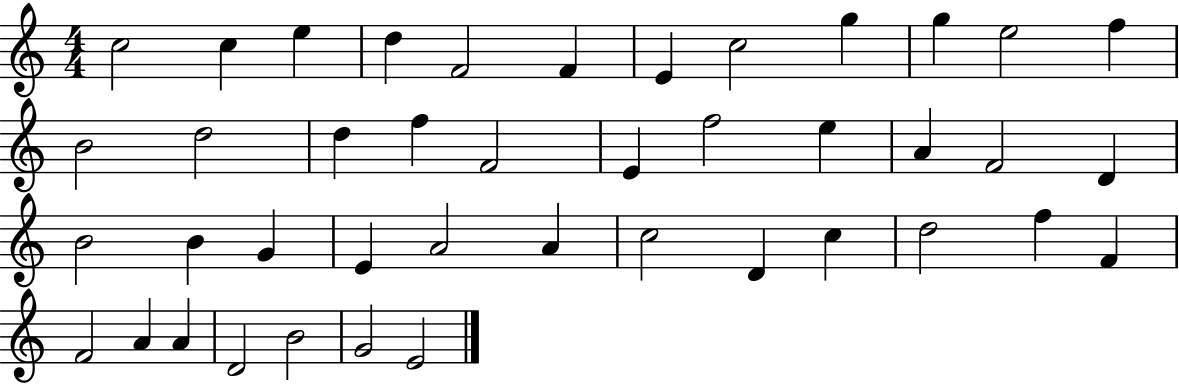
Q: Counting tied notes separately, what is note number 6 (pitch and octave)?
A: F4